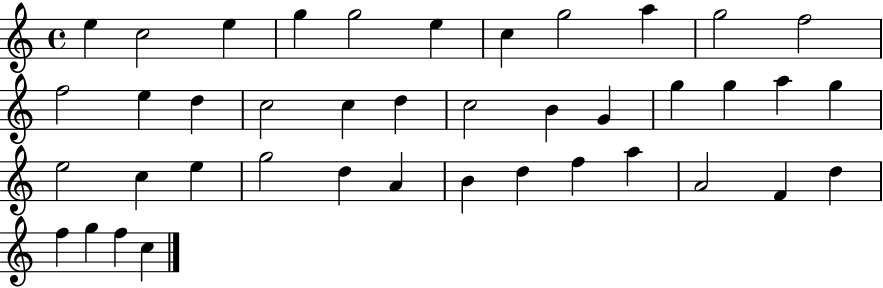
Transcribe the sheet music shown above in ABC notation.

X:1
T:
M:C
L:1/8
K:C
e2 c4 e2 | g2 g4 e2 | c2 g4 a2 | g4 f4 |
f4 e2 d2 | c4 c2 d2 | c4 B2 G2 | g2 g2 a2 g2 |
e4 c2 e2 | g4 d2 A2 | B2 d2 f2 a2 | A4 F2 d2 |
f2 g2 f2 c2 |]